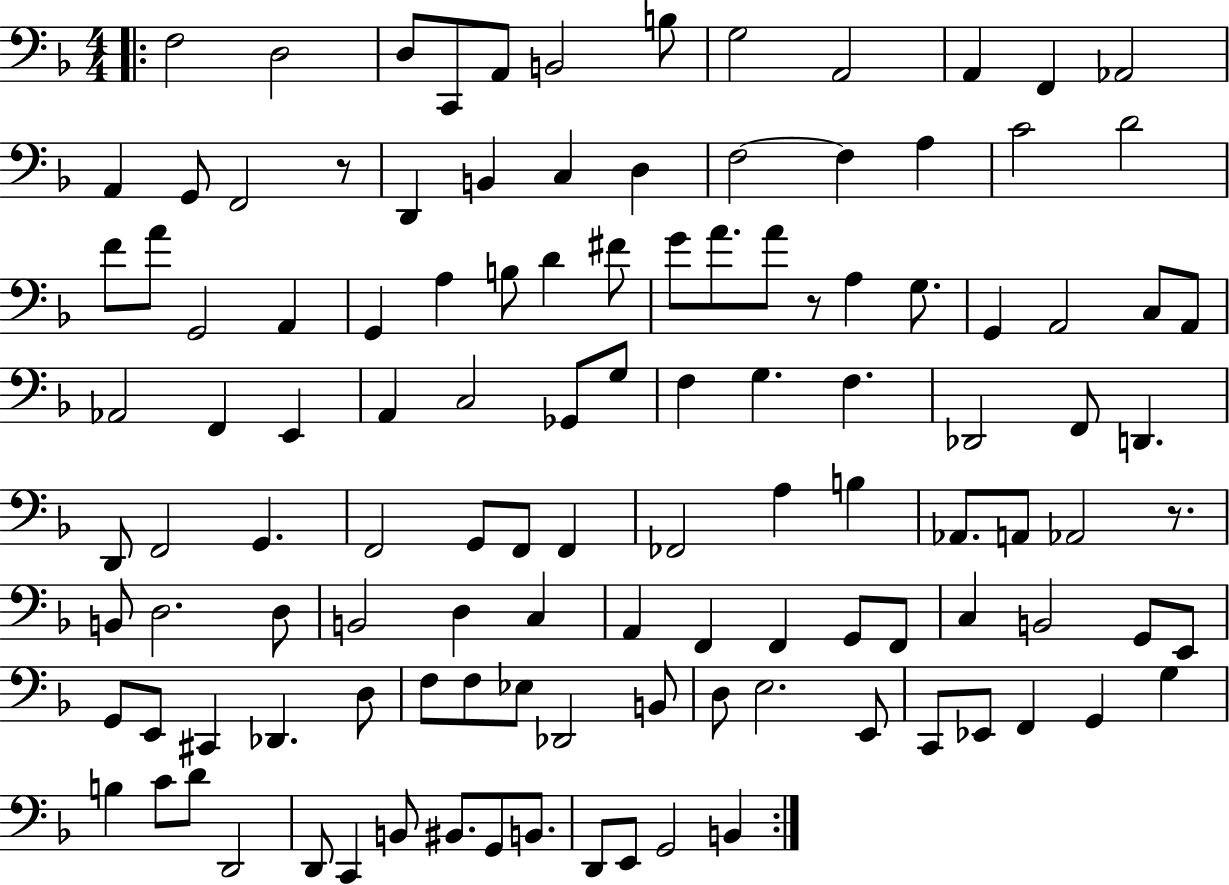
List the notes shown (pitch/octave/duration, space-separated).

F3/h D3/h D3/e C2/e A2/e B2/h B3/e G3/h A2/h A2/q F2/q Ab2/h A2/q G2/e F2/h R/e D2/q B2/q C3/q D3/q F3/h F3/q A3/q C4/h D4/h F4/e A4/e G2/h A2/q G2/q A3/q B3/e D4/q F#4/e G4/e A4/e. A4/e R/e A3/q G3/e. G2/q A2/h C3/e A2/e Ab2/h F2/q E2/q A2/q C3/h Gb2/e G3/e F3/q G3/q. F3/q. Db2/h F2/e D2/q. D2/e F2/h G2/q. F2/h G2/e F2/e F2/q Fb2/h A3/q B3/q Ab2/e. A2/e Ab2/h R/e. B2/e D3/h. D3/e B2/h D3/q C3/q A2/q F2/q F2/q G2/e F2/e C3/q B2/h G2/e E2/e G2/e E2/e C#2/q Db2/q. D3/e F3/e F3/e Eb3/e Db2/h B2/e D3/e E3/h. E2/e C2/e Eb2/e F2/q G2/q G3/q B3/q C4/e D4/e D2/h D2/e C2/q B2/e B#2/e. G2/e B2/e. D2/e E2/e G2/h B2/q